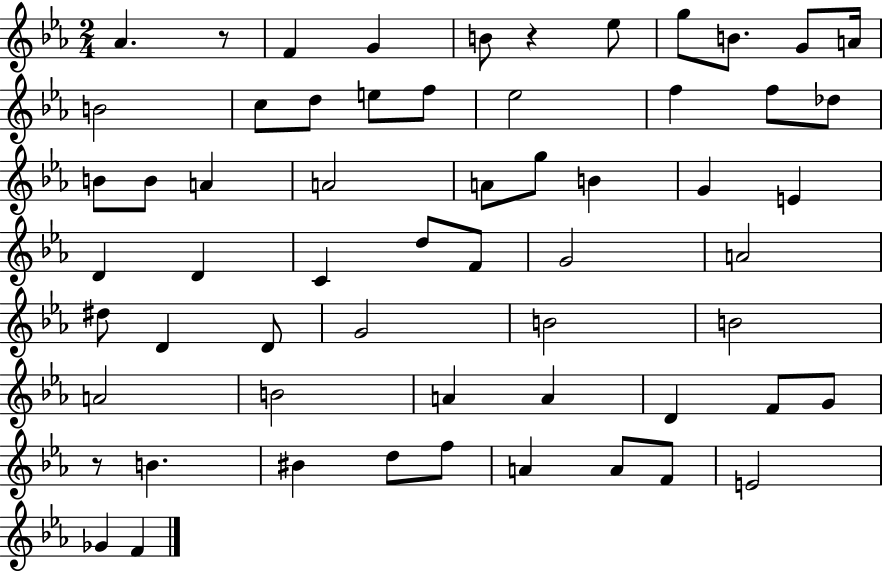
Ab4/q. R/e F4/q G4/q B4/e R/q Eb5/e G5/e B4/e. G4/e A4/s B4/h C5/e D5/e E5/e F5/e Eb5/h F5/q F5/e Db5/e B4/e B4/e A4/q A4/h A4/e G5/e B4/q G4/q E4/q D4/q D4/q C4/q D5/e F4/e G4/h A4/h D#5/e D4/q D4/e G4/h B4/h B4/h A4/h B4/h A4/q A4/q D4/q F4/e G4/e R/e B4/q. B#4/q D5/e F5/e A4/q A4/e F4/e E4/h Gb4/q F4/q